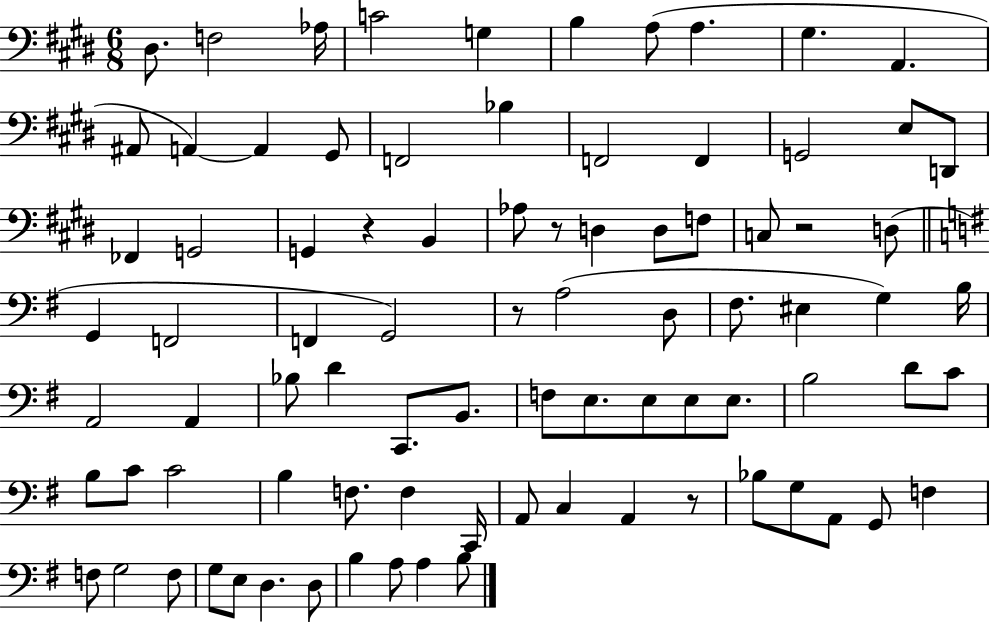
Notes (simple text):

D#3/e. F3/h Ab3/s C4/h G3/q B3/q A3/e A3/q. G#3/q. A2/q. A#2/e A2/q A2/q G#2/e F2/h Bb3/q F2/h F2/q G2/h E3/e D2/e Fb2/q G2/h G2/q R/q B2/q Ab3/e R/e D3/q D3/e F3/e C3/e R/h D3/e G2/q F2/h F2/q G2/h R/e A3/h D3/e F#3/e. E#3/q G3/q B3/s A2/h A2/q Bb3/e D4/q C2/e. B2/e. F3/e E3/e. E3/e E3/e E3/e. B3/h D4/e C4/e B3/e C4/e C4/h B3/q F3/e. F3/q C2/s A2/e C3/q A2/q R/e Bb3/e G3/e A2/e G2/e F3/q F3/e G3/h F3/e G3/e E3/e D3/q. D3/e B3/q A3/e A3/q B3/e